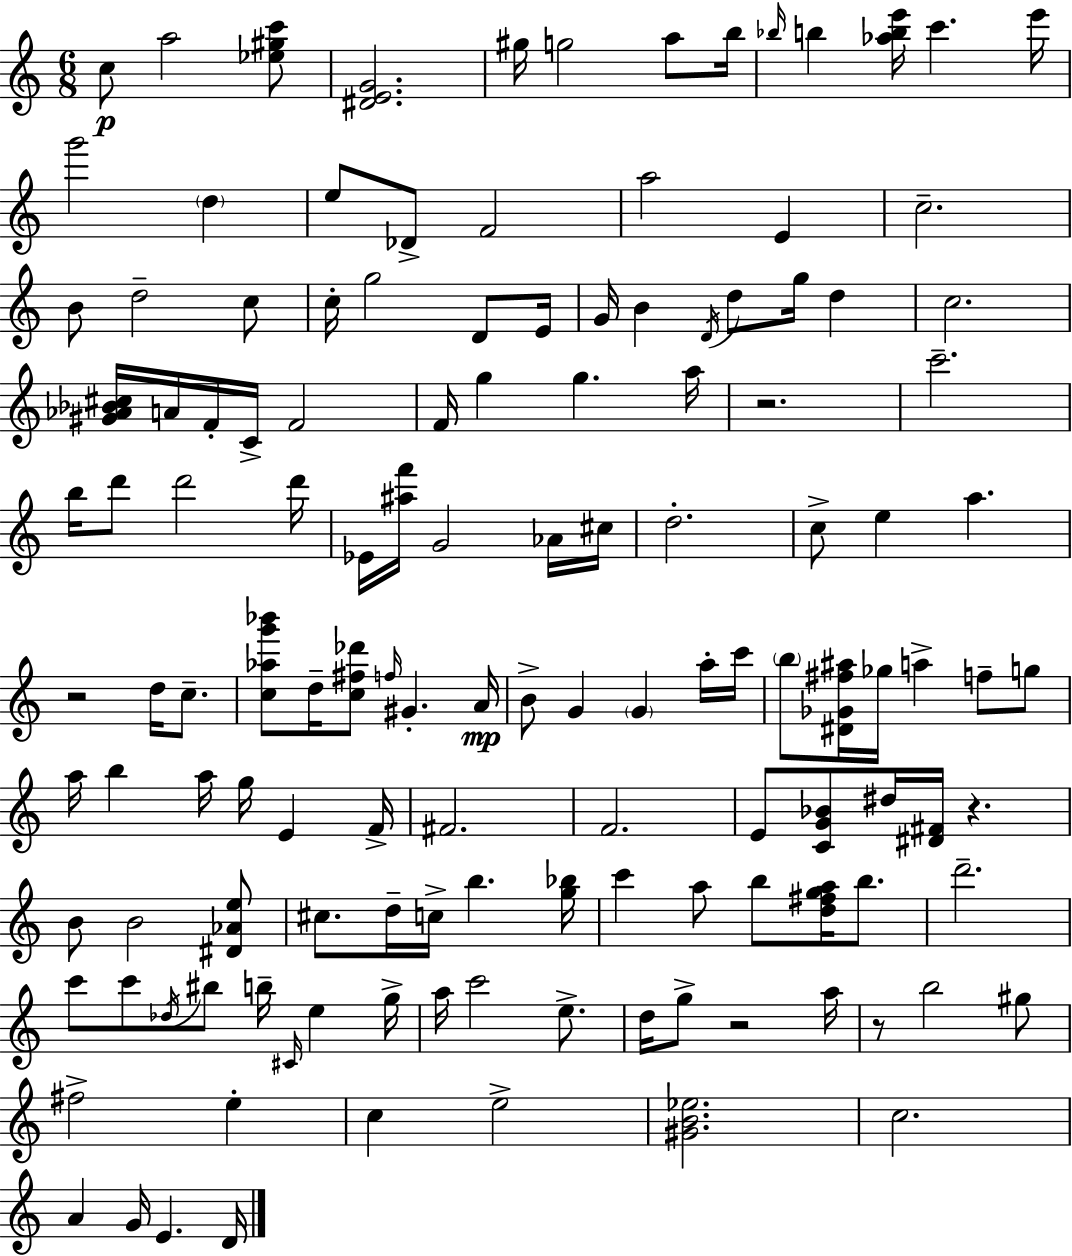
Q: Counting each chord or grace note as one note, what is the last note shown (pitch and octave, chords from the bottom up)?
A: D4